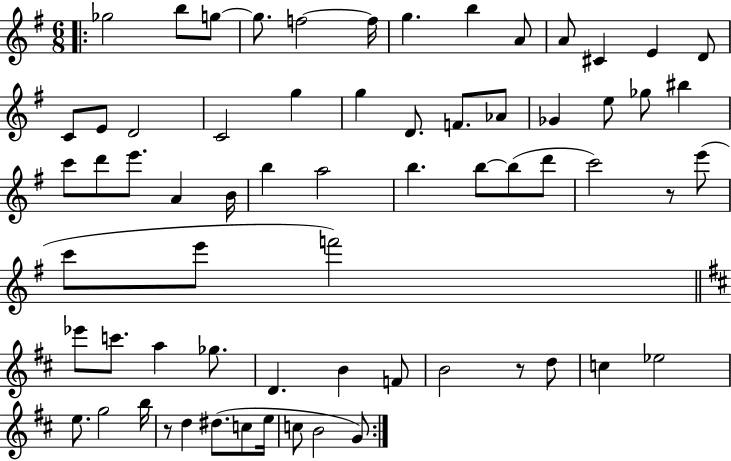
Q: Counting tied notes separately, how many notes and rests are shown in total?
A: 66